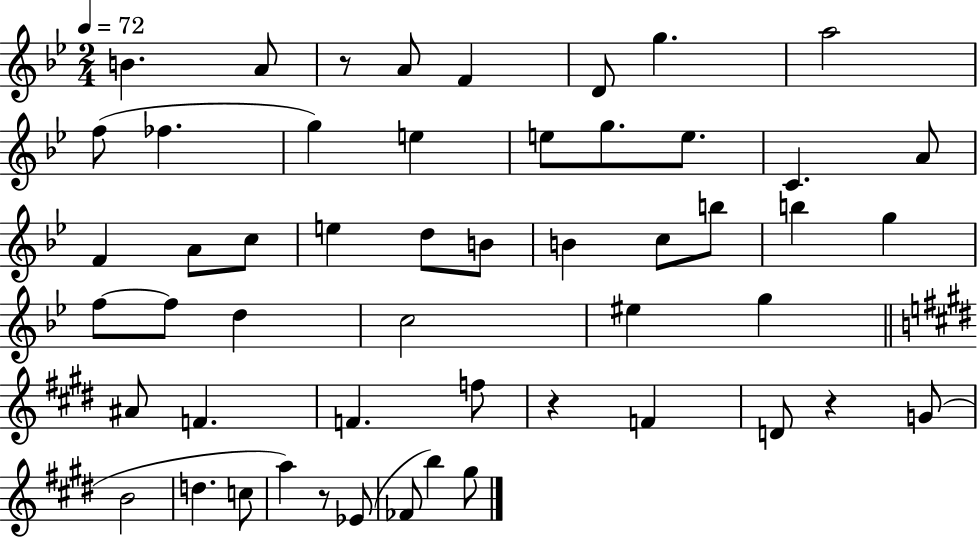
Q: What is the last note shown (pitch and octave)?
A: G#5